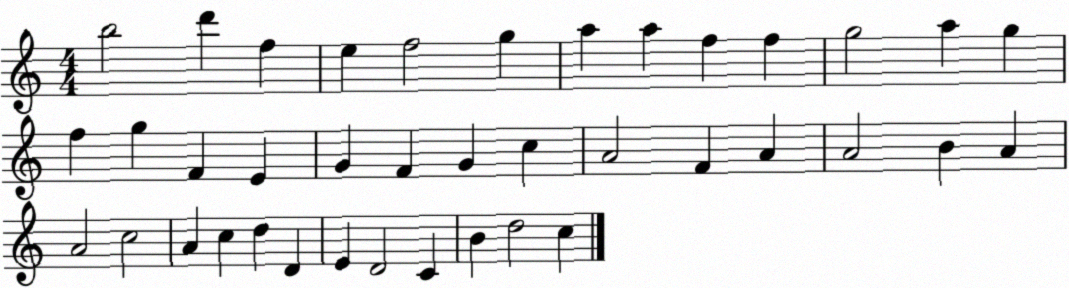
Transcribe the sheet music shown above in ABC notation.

X:1
T:
M:4/4
L:1/8
K:C
b4 d'2 f2 | e2 f4 g2 | a2 a2 f2 f2 | g4 a2 g2 |
f2 g2 F2 E2 | G2 F2 G2 c2 | A4 F2 A2 | A4 B2 A2 |
A4 c4 | A2 c2 d2 D2 | E2 D4 C2 | B2 d4 c2 |]